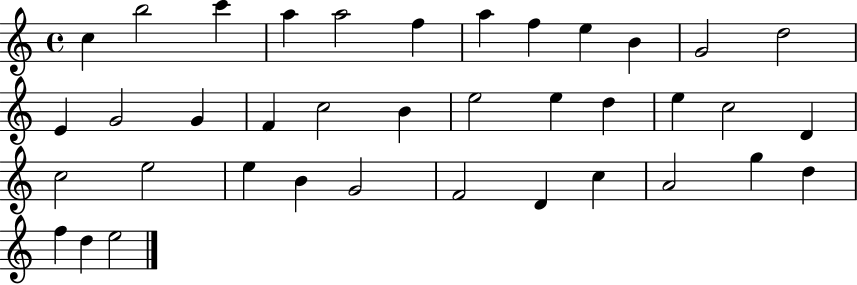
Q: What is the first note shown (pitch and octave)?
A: C5